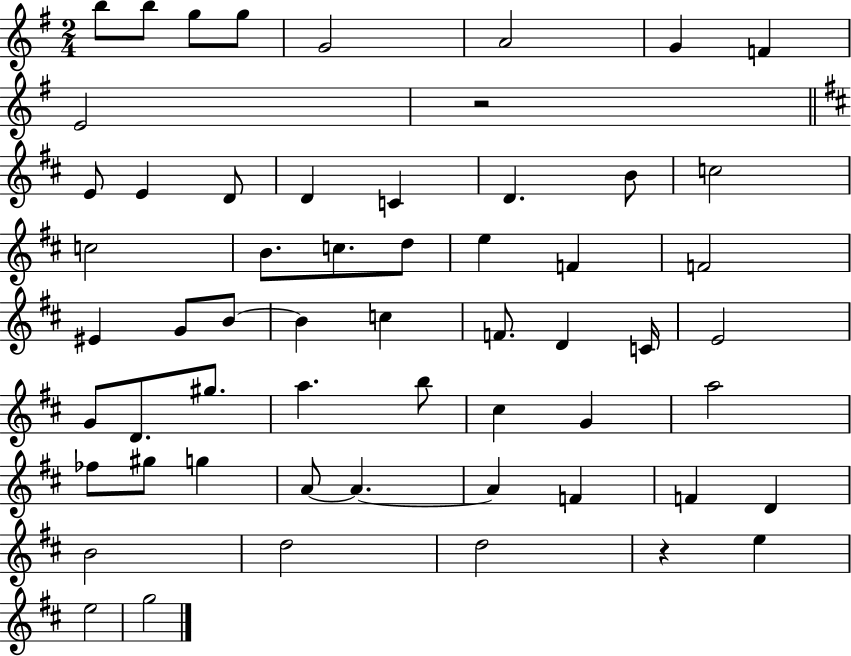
X:1
T:
M:2/4
L:1/8
K:G
b b g g | G4 | A4 | G2 =F2 |
E4 | z4 ||
K:D
E E2 D | D2 =C2 | D3 B | =c4 |
=c4 | B3/2 =c3/2 d | e2 =F2 | =F4 |
^E2 G B- | B2 =c2 | =F3/2 D2 =C/2 | E4 |
G D3/2 ^g3/2 | a3 b | c2 G2 | a4 |
_f ^g =g2 | A- A3- | A2 =F2 | =F2 D2 |
B4 | d4 | d4 | z2 e2 |
e4 | g4 |]